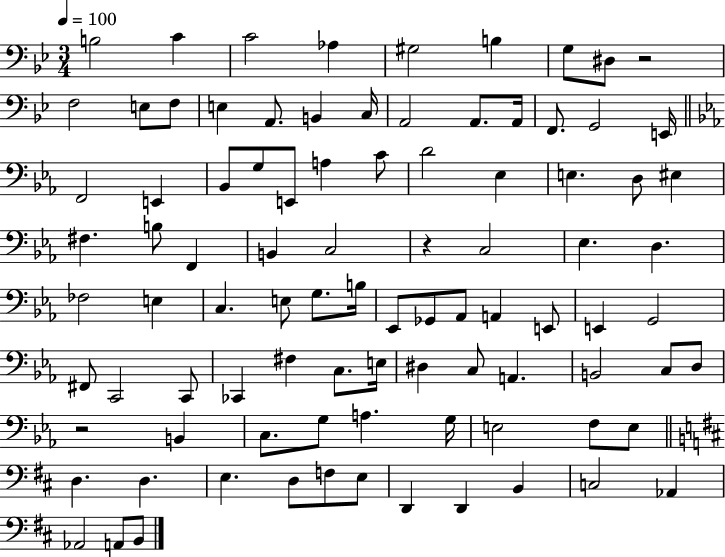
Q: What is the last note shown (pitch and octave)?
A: B2